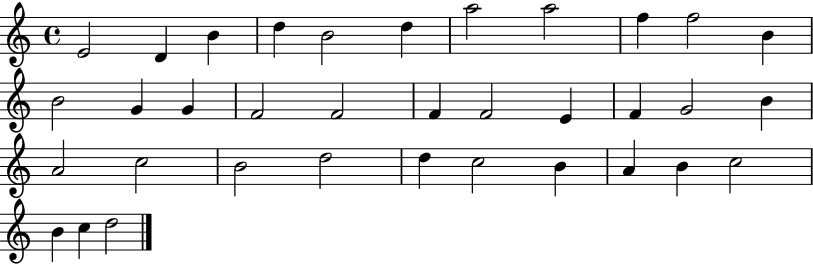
X:1
T:
M:C
L:1/8
K:C
E4 D2 B2 | d2 B4 d2 | a4 a4 | f2 f4 B2 |
B4 G2 G2 | F4 F4 | F2 F4 E2 | F2 G4 B2 |
A4 c4 | B4 d4 | d2 c4 B2 | A2 B2 c4 |
B2 c2 d4 |]